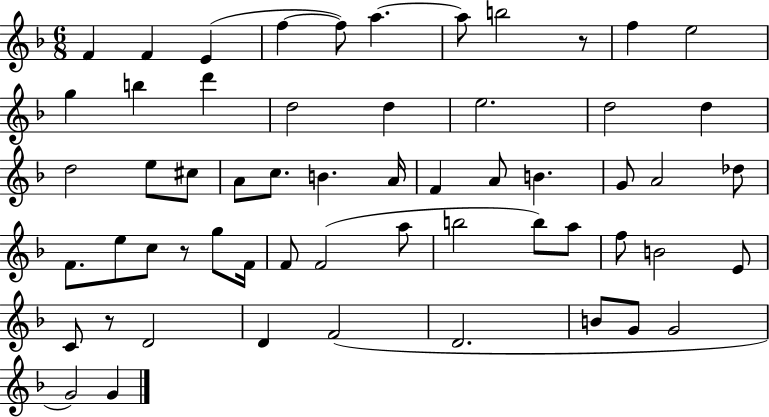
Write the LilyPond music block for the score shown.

{
  \clef treble
  \numericTimeSignature
  \time 6/8
  \key f \major
  f'4 f'4 e'4( | f''4~ f''8) a''4.~ | a''8 b''2 r8 | f''4 e''2 | \break g''4 b''4 d'''4 | d''2 d''4 | e''2. | d''2 d''4 | \break d''2 e''8 cis''8 | a'8 c''8. b'4. a'16 | f'4 a'8 b'4. | g'8 a'2 des''8 | \break f'8. e''8 c''8 r8 g''8 f'16 | f'8 f'2( a''8 | b''2 b''8) a''8 | f''8 b'2 e'8 | \break c'8 r8 d'2 | d'4 f'2( | d'2. | b'8 g'8 g'2 | \break g'2) g'4 | \bar "|."
}